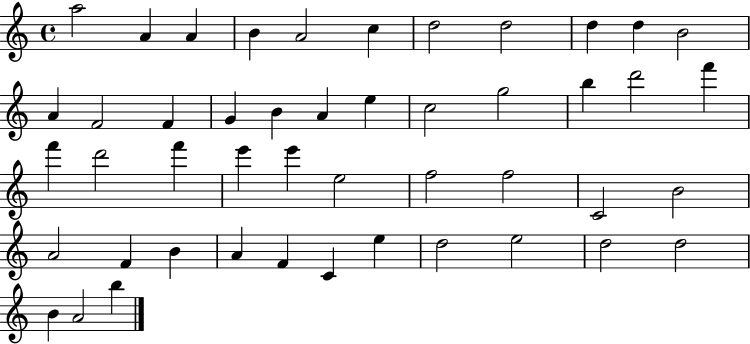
A5/h A4/q A4/q B4/q A4/h C5/q D5/h D5/h D5/q D5/q B4/h A4/q F4/h F4/q G4/q B4/q A4/q E5/q C5/h G5/h B5/q D6/h F6/q F6/q D6/h F6/q E6/q E6/q E5/h F5/h F5/h C4/h B4/h A4/h F4/q B4/q A4/q F4/q C4/q E5/q D5/h E5/h D5/h D5/h B4/q A4/h B5/q